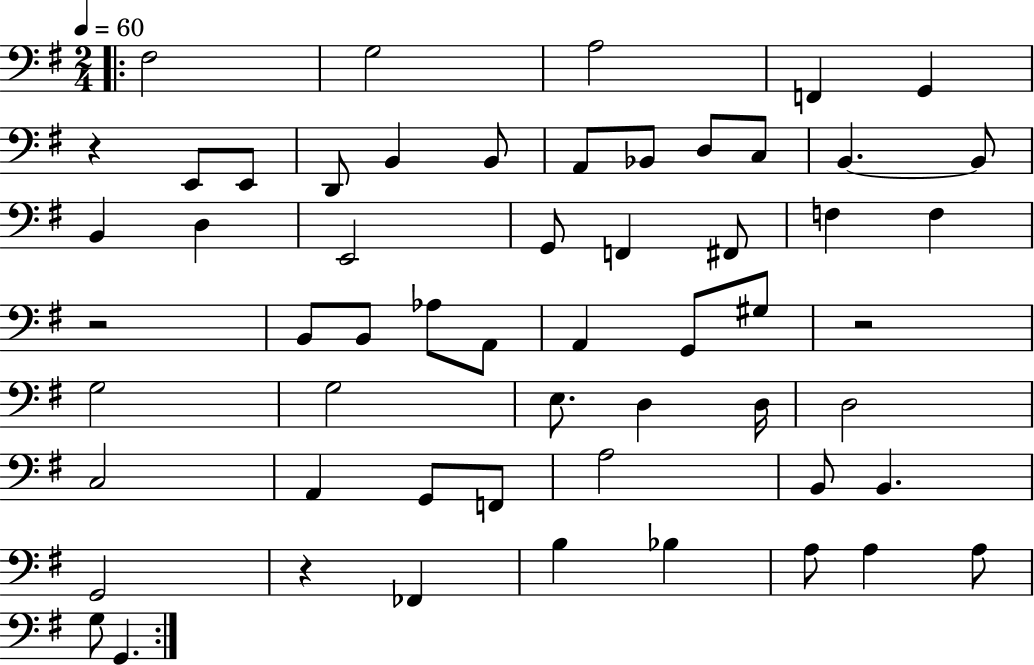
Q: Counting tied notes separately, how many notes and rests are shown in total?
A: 57